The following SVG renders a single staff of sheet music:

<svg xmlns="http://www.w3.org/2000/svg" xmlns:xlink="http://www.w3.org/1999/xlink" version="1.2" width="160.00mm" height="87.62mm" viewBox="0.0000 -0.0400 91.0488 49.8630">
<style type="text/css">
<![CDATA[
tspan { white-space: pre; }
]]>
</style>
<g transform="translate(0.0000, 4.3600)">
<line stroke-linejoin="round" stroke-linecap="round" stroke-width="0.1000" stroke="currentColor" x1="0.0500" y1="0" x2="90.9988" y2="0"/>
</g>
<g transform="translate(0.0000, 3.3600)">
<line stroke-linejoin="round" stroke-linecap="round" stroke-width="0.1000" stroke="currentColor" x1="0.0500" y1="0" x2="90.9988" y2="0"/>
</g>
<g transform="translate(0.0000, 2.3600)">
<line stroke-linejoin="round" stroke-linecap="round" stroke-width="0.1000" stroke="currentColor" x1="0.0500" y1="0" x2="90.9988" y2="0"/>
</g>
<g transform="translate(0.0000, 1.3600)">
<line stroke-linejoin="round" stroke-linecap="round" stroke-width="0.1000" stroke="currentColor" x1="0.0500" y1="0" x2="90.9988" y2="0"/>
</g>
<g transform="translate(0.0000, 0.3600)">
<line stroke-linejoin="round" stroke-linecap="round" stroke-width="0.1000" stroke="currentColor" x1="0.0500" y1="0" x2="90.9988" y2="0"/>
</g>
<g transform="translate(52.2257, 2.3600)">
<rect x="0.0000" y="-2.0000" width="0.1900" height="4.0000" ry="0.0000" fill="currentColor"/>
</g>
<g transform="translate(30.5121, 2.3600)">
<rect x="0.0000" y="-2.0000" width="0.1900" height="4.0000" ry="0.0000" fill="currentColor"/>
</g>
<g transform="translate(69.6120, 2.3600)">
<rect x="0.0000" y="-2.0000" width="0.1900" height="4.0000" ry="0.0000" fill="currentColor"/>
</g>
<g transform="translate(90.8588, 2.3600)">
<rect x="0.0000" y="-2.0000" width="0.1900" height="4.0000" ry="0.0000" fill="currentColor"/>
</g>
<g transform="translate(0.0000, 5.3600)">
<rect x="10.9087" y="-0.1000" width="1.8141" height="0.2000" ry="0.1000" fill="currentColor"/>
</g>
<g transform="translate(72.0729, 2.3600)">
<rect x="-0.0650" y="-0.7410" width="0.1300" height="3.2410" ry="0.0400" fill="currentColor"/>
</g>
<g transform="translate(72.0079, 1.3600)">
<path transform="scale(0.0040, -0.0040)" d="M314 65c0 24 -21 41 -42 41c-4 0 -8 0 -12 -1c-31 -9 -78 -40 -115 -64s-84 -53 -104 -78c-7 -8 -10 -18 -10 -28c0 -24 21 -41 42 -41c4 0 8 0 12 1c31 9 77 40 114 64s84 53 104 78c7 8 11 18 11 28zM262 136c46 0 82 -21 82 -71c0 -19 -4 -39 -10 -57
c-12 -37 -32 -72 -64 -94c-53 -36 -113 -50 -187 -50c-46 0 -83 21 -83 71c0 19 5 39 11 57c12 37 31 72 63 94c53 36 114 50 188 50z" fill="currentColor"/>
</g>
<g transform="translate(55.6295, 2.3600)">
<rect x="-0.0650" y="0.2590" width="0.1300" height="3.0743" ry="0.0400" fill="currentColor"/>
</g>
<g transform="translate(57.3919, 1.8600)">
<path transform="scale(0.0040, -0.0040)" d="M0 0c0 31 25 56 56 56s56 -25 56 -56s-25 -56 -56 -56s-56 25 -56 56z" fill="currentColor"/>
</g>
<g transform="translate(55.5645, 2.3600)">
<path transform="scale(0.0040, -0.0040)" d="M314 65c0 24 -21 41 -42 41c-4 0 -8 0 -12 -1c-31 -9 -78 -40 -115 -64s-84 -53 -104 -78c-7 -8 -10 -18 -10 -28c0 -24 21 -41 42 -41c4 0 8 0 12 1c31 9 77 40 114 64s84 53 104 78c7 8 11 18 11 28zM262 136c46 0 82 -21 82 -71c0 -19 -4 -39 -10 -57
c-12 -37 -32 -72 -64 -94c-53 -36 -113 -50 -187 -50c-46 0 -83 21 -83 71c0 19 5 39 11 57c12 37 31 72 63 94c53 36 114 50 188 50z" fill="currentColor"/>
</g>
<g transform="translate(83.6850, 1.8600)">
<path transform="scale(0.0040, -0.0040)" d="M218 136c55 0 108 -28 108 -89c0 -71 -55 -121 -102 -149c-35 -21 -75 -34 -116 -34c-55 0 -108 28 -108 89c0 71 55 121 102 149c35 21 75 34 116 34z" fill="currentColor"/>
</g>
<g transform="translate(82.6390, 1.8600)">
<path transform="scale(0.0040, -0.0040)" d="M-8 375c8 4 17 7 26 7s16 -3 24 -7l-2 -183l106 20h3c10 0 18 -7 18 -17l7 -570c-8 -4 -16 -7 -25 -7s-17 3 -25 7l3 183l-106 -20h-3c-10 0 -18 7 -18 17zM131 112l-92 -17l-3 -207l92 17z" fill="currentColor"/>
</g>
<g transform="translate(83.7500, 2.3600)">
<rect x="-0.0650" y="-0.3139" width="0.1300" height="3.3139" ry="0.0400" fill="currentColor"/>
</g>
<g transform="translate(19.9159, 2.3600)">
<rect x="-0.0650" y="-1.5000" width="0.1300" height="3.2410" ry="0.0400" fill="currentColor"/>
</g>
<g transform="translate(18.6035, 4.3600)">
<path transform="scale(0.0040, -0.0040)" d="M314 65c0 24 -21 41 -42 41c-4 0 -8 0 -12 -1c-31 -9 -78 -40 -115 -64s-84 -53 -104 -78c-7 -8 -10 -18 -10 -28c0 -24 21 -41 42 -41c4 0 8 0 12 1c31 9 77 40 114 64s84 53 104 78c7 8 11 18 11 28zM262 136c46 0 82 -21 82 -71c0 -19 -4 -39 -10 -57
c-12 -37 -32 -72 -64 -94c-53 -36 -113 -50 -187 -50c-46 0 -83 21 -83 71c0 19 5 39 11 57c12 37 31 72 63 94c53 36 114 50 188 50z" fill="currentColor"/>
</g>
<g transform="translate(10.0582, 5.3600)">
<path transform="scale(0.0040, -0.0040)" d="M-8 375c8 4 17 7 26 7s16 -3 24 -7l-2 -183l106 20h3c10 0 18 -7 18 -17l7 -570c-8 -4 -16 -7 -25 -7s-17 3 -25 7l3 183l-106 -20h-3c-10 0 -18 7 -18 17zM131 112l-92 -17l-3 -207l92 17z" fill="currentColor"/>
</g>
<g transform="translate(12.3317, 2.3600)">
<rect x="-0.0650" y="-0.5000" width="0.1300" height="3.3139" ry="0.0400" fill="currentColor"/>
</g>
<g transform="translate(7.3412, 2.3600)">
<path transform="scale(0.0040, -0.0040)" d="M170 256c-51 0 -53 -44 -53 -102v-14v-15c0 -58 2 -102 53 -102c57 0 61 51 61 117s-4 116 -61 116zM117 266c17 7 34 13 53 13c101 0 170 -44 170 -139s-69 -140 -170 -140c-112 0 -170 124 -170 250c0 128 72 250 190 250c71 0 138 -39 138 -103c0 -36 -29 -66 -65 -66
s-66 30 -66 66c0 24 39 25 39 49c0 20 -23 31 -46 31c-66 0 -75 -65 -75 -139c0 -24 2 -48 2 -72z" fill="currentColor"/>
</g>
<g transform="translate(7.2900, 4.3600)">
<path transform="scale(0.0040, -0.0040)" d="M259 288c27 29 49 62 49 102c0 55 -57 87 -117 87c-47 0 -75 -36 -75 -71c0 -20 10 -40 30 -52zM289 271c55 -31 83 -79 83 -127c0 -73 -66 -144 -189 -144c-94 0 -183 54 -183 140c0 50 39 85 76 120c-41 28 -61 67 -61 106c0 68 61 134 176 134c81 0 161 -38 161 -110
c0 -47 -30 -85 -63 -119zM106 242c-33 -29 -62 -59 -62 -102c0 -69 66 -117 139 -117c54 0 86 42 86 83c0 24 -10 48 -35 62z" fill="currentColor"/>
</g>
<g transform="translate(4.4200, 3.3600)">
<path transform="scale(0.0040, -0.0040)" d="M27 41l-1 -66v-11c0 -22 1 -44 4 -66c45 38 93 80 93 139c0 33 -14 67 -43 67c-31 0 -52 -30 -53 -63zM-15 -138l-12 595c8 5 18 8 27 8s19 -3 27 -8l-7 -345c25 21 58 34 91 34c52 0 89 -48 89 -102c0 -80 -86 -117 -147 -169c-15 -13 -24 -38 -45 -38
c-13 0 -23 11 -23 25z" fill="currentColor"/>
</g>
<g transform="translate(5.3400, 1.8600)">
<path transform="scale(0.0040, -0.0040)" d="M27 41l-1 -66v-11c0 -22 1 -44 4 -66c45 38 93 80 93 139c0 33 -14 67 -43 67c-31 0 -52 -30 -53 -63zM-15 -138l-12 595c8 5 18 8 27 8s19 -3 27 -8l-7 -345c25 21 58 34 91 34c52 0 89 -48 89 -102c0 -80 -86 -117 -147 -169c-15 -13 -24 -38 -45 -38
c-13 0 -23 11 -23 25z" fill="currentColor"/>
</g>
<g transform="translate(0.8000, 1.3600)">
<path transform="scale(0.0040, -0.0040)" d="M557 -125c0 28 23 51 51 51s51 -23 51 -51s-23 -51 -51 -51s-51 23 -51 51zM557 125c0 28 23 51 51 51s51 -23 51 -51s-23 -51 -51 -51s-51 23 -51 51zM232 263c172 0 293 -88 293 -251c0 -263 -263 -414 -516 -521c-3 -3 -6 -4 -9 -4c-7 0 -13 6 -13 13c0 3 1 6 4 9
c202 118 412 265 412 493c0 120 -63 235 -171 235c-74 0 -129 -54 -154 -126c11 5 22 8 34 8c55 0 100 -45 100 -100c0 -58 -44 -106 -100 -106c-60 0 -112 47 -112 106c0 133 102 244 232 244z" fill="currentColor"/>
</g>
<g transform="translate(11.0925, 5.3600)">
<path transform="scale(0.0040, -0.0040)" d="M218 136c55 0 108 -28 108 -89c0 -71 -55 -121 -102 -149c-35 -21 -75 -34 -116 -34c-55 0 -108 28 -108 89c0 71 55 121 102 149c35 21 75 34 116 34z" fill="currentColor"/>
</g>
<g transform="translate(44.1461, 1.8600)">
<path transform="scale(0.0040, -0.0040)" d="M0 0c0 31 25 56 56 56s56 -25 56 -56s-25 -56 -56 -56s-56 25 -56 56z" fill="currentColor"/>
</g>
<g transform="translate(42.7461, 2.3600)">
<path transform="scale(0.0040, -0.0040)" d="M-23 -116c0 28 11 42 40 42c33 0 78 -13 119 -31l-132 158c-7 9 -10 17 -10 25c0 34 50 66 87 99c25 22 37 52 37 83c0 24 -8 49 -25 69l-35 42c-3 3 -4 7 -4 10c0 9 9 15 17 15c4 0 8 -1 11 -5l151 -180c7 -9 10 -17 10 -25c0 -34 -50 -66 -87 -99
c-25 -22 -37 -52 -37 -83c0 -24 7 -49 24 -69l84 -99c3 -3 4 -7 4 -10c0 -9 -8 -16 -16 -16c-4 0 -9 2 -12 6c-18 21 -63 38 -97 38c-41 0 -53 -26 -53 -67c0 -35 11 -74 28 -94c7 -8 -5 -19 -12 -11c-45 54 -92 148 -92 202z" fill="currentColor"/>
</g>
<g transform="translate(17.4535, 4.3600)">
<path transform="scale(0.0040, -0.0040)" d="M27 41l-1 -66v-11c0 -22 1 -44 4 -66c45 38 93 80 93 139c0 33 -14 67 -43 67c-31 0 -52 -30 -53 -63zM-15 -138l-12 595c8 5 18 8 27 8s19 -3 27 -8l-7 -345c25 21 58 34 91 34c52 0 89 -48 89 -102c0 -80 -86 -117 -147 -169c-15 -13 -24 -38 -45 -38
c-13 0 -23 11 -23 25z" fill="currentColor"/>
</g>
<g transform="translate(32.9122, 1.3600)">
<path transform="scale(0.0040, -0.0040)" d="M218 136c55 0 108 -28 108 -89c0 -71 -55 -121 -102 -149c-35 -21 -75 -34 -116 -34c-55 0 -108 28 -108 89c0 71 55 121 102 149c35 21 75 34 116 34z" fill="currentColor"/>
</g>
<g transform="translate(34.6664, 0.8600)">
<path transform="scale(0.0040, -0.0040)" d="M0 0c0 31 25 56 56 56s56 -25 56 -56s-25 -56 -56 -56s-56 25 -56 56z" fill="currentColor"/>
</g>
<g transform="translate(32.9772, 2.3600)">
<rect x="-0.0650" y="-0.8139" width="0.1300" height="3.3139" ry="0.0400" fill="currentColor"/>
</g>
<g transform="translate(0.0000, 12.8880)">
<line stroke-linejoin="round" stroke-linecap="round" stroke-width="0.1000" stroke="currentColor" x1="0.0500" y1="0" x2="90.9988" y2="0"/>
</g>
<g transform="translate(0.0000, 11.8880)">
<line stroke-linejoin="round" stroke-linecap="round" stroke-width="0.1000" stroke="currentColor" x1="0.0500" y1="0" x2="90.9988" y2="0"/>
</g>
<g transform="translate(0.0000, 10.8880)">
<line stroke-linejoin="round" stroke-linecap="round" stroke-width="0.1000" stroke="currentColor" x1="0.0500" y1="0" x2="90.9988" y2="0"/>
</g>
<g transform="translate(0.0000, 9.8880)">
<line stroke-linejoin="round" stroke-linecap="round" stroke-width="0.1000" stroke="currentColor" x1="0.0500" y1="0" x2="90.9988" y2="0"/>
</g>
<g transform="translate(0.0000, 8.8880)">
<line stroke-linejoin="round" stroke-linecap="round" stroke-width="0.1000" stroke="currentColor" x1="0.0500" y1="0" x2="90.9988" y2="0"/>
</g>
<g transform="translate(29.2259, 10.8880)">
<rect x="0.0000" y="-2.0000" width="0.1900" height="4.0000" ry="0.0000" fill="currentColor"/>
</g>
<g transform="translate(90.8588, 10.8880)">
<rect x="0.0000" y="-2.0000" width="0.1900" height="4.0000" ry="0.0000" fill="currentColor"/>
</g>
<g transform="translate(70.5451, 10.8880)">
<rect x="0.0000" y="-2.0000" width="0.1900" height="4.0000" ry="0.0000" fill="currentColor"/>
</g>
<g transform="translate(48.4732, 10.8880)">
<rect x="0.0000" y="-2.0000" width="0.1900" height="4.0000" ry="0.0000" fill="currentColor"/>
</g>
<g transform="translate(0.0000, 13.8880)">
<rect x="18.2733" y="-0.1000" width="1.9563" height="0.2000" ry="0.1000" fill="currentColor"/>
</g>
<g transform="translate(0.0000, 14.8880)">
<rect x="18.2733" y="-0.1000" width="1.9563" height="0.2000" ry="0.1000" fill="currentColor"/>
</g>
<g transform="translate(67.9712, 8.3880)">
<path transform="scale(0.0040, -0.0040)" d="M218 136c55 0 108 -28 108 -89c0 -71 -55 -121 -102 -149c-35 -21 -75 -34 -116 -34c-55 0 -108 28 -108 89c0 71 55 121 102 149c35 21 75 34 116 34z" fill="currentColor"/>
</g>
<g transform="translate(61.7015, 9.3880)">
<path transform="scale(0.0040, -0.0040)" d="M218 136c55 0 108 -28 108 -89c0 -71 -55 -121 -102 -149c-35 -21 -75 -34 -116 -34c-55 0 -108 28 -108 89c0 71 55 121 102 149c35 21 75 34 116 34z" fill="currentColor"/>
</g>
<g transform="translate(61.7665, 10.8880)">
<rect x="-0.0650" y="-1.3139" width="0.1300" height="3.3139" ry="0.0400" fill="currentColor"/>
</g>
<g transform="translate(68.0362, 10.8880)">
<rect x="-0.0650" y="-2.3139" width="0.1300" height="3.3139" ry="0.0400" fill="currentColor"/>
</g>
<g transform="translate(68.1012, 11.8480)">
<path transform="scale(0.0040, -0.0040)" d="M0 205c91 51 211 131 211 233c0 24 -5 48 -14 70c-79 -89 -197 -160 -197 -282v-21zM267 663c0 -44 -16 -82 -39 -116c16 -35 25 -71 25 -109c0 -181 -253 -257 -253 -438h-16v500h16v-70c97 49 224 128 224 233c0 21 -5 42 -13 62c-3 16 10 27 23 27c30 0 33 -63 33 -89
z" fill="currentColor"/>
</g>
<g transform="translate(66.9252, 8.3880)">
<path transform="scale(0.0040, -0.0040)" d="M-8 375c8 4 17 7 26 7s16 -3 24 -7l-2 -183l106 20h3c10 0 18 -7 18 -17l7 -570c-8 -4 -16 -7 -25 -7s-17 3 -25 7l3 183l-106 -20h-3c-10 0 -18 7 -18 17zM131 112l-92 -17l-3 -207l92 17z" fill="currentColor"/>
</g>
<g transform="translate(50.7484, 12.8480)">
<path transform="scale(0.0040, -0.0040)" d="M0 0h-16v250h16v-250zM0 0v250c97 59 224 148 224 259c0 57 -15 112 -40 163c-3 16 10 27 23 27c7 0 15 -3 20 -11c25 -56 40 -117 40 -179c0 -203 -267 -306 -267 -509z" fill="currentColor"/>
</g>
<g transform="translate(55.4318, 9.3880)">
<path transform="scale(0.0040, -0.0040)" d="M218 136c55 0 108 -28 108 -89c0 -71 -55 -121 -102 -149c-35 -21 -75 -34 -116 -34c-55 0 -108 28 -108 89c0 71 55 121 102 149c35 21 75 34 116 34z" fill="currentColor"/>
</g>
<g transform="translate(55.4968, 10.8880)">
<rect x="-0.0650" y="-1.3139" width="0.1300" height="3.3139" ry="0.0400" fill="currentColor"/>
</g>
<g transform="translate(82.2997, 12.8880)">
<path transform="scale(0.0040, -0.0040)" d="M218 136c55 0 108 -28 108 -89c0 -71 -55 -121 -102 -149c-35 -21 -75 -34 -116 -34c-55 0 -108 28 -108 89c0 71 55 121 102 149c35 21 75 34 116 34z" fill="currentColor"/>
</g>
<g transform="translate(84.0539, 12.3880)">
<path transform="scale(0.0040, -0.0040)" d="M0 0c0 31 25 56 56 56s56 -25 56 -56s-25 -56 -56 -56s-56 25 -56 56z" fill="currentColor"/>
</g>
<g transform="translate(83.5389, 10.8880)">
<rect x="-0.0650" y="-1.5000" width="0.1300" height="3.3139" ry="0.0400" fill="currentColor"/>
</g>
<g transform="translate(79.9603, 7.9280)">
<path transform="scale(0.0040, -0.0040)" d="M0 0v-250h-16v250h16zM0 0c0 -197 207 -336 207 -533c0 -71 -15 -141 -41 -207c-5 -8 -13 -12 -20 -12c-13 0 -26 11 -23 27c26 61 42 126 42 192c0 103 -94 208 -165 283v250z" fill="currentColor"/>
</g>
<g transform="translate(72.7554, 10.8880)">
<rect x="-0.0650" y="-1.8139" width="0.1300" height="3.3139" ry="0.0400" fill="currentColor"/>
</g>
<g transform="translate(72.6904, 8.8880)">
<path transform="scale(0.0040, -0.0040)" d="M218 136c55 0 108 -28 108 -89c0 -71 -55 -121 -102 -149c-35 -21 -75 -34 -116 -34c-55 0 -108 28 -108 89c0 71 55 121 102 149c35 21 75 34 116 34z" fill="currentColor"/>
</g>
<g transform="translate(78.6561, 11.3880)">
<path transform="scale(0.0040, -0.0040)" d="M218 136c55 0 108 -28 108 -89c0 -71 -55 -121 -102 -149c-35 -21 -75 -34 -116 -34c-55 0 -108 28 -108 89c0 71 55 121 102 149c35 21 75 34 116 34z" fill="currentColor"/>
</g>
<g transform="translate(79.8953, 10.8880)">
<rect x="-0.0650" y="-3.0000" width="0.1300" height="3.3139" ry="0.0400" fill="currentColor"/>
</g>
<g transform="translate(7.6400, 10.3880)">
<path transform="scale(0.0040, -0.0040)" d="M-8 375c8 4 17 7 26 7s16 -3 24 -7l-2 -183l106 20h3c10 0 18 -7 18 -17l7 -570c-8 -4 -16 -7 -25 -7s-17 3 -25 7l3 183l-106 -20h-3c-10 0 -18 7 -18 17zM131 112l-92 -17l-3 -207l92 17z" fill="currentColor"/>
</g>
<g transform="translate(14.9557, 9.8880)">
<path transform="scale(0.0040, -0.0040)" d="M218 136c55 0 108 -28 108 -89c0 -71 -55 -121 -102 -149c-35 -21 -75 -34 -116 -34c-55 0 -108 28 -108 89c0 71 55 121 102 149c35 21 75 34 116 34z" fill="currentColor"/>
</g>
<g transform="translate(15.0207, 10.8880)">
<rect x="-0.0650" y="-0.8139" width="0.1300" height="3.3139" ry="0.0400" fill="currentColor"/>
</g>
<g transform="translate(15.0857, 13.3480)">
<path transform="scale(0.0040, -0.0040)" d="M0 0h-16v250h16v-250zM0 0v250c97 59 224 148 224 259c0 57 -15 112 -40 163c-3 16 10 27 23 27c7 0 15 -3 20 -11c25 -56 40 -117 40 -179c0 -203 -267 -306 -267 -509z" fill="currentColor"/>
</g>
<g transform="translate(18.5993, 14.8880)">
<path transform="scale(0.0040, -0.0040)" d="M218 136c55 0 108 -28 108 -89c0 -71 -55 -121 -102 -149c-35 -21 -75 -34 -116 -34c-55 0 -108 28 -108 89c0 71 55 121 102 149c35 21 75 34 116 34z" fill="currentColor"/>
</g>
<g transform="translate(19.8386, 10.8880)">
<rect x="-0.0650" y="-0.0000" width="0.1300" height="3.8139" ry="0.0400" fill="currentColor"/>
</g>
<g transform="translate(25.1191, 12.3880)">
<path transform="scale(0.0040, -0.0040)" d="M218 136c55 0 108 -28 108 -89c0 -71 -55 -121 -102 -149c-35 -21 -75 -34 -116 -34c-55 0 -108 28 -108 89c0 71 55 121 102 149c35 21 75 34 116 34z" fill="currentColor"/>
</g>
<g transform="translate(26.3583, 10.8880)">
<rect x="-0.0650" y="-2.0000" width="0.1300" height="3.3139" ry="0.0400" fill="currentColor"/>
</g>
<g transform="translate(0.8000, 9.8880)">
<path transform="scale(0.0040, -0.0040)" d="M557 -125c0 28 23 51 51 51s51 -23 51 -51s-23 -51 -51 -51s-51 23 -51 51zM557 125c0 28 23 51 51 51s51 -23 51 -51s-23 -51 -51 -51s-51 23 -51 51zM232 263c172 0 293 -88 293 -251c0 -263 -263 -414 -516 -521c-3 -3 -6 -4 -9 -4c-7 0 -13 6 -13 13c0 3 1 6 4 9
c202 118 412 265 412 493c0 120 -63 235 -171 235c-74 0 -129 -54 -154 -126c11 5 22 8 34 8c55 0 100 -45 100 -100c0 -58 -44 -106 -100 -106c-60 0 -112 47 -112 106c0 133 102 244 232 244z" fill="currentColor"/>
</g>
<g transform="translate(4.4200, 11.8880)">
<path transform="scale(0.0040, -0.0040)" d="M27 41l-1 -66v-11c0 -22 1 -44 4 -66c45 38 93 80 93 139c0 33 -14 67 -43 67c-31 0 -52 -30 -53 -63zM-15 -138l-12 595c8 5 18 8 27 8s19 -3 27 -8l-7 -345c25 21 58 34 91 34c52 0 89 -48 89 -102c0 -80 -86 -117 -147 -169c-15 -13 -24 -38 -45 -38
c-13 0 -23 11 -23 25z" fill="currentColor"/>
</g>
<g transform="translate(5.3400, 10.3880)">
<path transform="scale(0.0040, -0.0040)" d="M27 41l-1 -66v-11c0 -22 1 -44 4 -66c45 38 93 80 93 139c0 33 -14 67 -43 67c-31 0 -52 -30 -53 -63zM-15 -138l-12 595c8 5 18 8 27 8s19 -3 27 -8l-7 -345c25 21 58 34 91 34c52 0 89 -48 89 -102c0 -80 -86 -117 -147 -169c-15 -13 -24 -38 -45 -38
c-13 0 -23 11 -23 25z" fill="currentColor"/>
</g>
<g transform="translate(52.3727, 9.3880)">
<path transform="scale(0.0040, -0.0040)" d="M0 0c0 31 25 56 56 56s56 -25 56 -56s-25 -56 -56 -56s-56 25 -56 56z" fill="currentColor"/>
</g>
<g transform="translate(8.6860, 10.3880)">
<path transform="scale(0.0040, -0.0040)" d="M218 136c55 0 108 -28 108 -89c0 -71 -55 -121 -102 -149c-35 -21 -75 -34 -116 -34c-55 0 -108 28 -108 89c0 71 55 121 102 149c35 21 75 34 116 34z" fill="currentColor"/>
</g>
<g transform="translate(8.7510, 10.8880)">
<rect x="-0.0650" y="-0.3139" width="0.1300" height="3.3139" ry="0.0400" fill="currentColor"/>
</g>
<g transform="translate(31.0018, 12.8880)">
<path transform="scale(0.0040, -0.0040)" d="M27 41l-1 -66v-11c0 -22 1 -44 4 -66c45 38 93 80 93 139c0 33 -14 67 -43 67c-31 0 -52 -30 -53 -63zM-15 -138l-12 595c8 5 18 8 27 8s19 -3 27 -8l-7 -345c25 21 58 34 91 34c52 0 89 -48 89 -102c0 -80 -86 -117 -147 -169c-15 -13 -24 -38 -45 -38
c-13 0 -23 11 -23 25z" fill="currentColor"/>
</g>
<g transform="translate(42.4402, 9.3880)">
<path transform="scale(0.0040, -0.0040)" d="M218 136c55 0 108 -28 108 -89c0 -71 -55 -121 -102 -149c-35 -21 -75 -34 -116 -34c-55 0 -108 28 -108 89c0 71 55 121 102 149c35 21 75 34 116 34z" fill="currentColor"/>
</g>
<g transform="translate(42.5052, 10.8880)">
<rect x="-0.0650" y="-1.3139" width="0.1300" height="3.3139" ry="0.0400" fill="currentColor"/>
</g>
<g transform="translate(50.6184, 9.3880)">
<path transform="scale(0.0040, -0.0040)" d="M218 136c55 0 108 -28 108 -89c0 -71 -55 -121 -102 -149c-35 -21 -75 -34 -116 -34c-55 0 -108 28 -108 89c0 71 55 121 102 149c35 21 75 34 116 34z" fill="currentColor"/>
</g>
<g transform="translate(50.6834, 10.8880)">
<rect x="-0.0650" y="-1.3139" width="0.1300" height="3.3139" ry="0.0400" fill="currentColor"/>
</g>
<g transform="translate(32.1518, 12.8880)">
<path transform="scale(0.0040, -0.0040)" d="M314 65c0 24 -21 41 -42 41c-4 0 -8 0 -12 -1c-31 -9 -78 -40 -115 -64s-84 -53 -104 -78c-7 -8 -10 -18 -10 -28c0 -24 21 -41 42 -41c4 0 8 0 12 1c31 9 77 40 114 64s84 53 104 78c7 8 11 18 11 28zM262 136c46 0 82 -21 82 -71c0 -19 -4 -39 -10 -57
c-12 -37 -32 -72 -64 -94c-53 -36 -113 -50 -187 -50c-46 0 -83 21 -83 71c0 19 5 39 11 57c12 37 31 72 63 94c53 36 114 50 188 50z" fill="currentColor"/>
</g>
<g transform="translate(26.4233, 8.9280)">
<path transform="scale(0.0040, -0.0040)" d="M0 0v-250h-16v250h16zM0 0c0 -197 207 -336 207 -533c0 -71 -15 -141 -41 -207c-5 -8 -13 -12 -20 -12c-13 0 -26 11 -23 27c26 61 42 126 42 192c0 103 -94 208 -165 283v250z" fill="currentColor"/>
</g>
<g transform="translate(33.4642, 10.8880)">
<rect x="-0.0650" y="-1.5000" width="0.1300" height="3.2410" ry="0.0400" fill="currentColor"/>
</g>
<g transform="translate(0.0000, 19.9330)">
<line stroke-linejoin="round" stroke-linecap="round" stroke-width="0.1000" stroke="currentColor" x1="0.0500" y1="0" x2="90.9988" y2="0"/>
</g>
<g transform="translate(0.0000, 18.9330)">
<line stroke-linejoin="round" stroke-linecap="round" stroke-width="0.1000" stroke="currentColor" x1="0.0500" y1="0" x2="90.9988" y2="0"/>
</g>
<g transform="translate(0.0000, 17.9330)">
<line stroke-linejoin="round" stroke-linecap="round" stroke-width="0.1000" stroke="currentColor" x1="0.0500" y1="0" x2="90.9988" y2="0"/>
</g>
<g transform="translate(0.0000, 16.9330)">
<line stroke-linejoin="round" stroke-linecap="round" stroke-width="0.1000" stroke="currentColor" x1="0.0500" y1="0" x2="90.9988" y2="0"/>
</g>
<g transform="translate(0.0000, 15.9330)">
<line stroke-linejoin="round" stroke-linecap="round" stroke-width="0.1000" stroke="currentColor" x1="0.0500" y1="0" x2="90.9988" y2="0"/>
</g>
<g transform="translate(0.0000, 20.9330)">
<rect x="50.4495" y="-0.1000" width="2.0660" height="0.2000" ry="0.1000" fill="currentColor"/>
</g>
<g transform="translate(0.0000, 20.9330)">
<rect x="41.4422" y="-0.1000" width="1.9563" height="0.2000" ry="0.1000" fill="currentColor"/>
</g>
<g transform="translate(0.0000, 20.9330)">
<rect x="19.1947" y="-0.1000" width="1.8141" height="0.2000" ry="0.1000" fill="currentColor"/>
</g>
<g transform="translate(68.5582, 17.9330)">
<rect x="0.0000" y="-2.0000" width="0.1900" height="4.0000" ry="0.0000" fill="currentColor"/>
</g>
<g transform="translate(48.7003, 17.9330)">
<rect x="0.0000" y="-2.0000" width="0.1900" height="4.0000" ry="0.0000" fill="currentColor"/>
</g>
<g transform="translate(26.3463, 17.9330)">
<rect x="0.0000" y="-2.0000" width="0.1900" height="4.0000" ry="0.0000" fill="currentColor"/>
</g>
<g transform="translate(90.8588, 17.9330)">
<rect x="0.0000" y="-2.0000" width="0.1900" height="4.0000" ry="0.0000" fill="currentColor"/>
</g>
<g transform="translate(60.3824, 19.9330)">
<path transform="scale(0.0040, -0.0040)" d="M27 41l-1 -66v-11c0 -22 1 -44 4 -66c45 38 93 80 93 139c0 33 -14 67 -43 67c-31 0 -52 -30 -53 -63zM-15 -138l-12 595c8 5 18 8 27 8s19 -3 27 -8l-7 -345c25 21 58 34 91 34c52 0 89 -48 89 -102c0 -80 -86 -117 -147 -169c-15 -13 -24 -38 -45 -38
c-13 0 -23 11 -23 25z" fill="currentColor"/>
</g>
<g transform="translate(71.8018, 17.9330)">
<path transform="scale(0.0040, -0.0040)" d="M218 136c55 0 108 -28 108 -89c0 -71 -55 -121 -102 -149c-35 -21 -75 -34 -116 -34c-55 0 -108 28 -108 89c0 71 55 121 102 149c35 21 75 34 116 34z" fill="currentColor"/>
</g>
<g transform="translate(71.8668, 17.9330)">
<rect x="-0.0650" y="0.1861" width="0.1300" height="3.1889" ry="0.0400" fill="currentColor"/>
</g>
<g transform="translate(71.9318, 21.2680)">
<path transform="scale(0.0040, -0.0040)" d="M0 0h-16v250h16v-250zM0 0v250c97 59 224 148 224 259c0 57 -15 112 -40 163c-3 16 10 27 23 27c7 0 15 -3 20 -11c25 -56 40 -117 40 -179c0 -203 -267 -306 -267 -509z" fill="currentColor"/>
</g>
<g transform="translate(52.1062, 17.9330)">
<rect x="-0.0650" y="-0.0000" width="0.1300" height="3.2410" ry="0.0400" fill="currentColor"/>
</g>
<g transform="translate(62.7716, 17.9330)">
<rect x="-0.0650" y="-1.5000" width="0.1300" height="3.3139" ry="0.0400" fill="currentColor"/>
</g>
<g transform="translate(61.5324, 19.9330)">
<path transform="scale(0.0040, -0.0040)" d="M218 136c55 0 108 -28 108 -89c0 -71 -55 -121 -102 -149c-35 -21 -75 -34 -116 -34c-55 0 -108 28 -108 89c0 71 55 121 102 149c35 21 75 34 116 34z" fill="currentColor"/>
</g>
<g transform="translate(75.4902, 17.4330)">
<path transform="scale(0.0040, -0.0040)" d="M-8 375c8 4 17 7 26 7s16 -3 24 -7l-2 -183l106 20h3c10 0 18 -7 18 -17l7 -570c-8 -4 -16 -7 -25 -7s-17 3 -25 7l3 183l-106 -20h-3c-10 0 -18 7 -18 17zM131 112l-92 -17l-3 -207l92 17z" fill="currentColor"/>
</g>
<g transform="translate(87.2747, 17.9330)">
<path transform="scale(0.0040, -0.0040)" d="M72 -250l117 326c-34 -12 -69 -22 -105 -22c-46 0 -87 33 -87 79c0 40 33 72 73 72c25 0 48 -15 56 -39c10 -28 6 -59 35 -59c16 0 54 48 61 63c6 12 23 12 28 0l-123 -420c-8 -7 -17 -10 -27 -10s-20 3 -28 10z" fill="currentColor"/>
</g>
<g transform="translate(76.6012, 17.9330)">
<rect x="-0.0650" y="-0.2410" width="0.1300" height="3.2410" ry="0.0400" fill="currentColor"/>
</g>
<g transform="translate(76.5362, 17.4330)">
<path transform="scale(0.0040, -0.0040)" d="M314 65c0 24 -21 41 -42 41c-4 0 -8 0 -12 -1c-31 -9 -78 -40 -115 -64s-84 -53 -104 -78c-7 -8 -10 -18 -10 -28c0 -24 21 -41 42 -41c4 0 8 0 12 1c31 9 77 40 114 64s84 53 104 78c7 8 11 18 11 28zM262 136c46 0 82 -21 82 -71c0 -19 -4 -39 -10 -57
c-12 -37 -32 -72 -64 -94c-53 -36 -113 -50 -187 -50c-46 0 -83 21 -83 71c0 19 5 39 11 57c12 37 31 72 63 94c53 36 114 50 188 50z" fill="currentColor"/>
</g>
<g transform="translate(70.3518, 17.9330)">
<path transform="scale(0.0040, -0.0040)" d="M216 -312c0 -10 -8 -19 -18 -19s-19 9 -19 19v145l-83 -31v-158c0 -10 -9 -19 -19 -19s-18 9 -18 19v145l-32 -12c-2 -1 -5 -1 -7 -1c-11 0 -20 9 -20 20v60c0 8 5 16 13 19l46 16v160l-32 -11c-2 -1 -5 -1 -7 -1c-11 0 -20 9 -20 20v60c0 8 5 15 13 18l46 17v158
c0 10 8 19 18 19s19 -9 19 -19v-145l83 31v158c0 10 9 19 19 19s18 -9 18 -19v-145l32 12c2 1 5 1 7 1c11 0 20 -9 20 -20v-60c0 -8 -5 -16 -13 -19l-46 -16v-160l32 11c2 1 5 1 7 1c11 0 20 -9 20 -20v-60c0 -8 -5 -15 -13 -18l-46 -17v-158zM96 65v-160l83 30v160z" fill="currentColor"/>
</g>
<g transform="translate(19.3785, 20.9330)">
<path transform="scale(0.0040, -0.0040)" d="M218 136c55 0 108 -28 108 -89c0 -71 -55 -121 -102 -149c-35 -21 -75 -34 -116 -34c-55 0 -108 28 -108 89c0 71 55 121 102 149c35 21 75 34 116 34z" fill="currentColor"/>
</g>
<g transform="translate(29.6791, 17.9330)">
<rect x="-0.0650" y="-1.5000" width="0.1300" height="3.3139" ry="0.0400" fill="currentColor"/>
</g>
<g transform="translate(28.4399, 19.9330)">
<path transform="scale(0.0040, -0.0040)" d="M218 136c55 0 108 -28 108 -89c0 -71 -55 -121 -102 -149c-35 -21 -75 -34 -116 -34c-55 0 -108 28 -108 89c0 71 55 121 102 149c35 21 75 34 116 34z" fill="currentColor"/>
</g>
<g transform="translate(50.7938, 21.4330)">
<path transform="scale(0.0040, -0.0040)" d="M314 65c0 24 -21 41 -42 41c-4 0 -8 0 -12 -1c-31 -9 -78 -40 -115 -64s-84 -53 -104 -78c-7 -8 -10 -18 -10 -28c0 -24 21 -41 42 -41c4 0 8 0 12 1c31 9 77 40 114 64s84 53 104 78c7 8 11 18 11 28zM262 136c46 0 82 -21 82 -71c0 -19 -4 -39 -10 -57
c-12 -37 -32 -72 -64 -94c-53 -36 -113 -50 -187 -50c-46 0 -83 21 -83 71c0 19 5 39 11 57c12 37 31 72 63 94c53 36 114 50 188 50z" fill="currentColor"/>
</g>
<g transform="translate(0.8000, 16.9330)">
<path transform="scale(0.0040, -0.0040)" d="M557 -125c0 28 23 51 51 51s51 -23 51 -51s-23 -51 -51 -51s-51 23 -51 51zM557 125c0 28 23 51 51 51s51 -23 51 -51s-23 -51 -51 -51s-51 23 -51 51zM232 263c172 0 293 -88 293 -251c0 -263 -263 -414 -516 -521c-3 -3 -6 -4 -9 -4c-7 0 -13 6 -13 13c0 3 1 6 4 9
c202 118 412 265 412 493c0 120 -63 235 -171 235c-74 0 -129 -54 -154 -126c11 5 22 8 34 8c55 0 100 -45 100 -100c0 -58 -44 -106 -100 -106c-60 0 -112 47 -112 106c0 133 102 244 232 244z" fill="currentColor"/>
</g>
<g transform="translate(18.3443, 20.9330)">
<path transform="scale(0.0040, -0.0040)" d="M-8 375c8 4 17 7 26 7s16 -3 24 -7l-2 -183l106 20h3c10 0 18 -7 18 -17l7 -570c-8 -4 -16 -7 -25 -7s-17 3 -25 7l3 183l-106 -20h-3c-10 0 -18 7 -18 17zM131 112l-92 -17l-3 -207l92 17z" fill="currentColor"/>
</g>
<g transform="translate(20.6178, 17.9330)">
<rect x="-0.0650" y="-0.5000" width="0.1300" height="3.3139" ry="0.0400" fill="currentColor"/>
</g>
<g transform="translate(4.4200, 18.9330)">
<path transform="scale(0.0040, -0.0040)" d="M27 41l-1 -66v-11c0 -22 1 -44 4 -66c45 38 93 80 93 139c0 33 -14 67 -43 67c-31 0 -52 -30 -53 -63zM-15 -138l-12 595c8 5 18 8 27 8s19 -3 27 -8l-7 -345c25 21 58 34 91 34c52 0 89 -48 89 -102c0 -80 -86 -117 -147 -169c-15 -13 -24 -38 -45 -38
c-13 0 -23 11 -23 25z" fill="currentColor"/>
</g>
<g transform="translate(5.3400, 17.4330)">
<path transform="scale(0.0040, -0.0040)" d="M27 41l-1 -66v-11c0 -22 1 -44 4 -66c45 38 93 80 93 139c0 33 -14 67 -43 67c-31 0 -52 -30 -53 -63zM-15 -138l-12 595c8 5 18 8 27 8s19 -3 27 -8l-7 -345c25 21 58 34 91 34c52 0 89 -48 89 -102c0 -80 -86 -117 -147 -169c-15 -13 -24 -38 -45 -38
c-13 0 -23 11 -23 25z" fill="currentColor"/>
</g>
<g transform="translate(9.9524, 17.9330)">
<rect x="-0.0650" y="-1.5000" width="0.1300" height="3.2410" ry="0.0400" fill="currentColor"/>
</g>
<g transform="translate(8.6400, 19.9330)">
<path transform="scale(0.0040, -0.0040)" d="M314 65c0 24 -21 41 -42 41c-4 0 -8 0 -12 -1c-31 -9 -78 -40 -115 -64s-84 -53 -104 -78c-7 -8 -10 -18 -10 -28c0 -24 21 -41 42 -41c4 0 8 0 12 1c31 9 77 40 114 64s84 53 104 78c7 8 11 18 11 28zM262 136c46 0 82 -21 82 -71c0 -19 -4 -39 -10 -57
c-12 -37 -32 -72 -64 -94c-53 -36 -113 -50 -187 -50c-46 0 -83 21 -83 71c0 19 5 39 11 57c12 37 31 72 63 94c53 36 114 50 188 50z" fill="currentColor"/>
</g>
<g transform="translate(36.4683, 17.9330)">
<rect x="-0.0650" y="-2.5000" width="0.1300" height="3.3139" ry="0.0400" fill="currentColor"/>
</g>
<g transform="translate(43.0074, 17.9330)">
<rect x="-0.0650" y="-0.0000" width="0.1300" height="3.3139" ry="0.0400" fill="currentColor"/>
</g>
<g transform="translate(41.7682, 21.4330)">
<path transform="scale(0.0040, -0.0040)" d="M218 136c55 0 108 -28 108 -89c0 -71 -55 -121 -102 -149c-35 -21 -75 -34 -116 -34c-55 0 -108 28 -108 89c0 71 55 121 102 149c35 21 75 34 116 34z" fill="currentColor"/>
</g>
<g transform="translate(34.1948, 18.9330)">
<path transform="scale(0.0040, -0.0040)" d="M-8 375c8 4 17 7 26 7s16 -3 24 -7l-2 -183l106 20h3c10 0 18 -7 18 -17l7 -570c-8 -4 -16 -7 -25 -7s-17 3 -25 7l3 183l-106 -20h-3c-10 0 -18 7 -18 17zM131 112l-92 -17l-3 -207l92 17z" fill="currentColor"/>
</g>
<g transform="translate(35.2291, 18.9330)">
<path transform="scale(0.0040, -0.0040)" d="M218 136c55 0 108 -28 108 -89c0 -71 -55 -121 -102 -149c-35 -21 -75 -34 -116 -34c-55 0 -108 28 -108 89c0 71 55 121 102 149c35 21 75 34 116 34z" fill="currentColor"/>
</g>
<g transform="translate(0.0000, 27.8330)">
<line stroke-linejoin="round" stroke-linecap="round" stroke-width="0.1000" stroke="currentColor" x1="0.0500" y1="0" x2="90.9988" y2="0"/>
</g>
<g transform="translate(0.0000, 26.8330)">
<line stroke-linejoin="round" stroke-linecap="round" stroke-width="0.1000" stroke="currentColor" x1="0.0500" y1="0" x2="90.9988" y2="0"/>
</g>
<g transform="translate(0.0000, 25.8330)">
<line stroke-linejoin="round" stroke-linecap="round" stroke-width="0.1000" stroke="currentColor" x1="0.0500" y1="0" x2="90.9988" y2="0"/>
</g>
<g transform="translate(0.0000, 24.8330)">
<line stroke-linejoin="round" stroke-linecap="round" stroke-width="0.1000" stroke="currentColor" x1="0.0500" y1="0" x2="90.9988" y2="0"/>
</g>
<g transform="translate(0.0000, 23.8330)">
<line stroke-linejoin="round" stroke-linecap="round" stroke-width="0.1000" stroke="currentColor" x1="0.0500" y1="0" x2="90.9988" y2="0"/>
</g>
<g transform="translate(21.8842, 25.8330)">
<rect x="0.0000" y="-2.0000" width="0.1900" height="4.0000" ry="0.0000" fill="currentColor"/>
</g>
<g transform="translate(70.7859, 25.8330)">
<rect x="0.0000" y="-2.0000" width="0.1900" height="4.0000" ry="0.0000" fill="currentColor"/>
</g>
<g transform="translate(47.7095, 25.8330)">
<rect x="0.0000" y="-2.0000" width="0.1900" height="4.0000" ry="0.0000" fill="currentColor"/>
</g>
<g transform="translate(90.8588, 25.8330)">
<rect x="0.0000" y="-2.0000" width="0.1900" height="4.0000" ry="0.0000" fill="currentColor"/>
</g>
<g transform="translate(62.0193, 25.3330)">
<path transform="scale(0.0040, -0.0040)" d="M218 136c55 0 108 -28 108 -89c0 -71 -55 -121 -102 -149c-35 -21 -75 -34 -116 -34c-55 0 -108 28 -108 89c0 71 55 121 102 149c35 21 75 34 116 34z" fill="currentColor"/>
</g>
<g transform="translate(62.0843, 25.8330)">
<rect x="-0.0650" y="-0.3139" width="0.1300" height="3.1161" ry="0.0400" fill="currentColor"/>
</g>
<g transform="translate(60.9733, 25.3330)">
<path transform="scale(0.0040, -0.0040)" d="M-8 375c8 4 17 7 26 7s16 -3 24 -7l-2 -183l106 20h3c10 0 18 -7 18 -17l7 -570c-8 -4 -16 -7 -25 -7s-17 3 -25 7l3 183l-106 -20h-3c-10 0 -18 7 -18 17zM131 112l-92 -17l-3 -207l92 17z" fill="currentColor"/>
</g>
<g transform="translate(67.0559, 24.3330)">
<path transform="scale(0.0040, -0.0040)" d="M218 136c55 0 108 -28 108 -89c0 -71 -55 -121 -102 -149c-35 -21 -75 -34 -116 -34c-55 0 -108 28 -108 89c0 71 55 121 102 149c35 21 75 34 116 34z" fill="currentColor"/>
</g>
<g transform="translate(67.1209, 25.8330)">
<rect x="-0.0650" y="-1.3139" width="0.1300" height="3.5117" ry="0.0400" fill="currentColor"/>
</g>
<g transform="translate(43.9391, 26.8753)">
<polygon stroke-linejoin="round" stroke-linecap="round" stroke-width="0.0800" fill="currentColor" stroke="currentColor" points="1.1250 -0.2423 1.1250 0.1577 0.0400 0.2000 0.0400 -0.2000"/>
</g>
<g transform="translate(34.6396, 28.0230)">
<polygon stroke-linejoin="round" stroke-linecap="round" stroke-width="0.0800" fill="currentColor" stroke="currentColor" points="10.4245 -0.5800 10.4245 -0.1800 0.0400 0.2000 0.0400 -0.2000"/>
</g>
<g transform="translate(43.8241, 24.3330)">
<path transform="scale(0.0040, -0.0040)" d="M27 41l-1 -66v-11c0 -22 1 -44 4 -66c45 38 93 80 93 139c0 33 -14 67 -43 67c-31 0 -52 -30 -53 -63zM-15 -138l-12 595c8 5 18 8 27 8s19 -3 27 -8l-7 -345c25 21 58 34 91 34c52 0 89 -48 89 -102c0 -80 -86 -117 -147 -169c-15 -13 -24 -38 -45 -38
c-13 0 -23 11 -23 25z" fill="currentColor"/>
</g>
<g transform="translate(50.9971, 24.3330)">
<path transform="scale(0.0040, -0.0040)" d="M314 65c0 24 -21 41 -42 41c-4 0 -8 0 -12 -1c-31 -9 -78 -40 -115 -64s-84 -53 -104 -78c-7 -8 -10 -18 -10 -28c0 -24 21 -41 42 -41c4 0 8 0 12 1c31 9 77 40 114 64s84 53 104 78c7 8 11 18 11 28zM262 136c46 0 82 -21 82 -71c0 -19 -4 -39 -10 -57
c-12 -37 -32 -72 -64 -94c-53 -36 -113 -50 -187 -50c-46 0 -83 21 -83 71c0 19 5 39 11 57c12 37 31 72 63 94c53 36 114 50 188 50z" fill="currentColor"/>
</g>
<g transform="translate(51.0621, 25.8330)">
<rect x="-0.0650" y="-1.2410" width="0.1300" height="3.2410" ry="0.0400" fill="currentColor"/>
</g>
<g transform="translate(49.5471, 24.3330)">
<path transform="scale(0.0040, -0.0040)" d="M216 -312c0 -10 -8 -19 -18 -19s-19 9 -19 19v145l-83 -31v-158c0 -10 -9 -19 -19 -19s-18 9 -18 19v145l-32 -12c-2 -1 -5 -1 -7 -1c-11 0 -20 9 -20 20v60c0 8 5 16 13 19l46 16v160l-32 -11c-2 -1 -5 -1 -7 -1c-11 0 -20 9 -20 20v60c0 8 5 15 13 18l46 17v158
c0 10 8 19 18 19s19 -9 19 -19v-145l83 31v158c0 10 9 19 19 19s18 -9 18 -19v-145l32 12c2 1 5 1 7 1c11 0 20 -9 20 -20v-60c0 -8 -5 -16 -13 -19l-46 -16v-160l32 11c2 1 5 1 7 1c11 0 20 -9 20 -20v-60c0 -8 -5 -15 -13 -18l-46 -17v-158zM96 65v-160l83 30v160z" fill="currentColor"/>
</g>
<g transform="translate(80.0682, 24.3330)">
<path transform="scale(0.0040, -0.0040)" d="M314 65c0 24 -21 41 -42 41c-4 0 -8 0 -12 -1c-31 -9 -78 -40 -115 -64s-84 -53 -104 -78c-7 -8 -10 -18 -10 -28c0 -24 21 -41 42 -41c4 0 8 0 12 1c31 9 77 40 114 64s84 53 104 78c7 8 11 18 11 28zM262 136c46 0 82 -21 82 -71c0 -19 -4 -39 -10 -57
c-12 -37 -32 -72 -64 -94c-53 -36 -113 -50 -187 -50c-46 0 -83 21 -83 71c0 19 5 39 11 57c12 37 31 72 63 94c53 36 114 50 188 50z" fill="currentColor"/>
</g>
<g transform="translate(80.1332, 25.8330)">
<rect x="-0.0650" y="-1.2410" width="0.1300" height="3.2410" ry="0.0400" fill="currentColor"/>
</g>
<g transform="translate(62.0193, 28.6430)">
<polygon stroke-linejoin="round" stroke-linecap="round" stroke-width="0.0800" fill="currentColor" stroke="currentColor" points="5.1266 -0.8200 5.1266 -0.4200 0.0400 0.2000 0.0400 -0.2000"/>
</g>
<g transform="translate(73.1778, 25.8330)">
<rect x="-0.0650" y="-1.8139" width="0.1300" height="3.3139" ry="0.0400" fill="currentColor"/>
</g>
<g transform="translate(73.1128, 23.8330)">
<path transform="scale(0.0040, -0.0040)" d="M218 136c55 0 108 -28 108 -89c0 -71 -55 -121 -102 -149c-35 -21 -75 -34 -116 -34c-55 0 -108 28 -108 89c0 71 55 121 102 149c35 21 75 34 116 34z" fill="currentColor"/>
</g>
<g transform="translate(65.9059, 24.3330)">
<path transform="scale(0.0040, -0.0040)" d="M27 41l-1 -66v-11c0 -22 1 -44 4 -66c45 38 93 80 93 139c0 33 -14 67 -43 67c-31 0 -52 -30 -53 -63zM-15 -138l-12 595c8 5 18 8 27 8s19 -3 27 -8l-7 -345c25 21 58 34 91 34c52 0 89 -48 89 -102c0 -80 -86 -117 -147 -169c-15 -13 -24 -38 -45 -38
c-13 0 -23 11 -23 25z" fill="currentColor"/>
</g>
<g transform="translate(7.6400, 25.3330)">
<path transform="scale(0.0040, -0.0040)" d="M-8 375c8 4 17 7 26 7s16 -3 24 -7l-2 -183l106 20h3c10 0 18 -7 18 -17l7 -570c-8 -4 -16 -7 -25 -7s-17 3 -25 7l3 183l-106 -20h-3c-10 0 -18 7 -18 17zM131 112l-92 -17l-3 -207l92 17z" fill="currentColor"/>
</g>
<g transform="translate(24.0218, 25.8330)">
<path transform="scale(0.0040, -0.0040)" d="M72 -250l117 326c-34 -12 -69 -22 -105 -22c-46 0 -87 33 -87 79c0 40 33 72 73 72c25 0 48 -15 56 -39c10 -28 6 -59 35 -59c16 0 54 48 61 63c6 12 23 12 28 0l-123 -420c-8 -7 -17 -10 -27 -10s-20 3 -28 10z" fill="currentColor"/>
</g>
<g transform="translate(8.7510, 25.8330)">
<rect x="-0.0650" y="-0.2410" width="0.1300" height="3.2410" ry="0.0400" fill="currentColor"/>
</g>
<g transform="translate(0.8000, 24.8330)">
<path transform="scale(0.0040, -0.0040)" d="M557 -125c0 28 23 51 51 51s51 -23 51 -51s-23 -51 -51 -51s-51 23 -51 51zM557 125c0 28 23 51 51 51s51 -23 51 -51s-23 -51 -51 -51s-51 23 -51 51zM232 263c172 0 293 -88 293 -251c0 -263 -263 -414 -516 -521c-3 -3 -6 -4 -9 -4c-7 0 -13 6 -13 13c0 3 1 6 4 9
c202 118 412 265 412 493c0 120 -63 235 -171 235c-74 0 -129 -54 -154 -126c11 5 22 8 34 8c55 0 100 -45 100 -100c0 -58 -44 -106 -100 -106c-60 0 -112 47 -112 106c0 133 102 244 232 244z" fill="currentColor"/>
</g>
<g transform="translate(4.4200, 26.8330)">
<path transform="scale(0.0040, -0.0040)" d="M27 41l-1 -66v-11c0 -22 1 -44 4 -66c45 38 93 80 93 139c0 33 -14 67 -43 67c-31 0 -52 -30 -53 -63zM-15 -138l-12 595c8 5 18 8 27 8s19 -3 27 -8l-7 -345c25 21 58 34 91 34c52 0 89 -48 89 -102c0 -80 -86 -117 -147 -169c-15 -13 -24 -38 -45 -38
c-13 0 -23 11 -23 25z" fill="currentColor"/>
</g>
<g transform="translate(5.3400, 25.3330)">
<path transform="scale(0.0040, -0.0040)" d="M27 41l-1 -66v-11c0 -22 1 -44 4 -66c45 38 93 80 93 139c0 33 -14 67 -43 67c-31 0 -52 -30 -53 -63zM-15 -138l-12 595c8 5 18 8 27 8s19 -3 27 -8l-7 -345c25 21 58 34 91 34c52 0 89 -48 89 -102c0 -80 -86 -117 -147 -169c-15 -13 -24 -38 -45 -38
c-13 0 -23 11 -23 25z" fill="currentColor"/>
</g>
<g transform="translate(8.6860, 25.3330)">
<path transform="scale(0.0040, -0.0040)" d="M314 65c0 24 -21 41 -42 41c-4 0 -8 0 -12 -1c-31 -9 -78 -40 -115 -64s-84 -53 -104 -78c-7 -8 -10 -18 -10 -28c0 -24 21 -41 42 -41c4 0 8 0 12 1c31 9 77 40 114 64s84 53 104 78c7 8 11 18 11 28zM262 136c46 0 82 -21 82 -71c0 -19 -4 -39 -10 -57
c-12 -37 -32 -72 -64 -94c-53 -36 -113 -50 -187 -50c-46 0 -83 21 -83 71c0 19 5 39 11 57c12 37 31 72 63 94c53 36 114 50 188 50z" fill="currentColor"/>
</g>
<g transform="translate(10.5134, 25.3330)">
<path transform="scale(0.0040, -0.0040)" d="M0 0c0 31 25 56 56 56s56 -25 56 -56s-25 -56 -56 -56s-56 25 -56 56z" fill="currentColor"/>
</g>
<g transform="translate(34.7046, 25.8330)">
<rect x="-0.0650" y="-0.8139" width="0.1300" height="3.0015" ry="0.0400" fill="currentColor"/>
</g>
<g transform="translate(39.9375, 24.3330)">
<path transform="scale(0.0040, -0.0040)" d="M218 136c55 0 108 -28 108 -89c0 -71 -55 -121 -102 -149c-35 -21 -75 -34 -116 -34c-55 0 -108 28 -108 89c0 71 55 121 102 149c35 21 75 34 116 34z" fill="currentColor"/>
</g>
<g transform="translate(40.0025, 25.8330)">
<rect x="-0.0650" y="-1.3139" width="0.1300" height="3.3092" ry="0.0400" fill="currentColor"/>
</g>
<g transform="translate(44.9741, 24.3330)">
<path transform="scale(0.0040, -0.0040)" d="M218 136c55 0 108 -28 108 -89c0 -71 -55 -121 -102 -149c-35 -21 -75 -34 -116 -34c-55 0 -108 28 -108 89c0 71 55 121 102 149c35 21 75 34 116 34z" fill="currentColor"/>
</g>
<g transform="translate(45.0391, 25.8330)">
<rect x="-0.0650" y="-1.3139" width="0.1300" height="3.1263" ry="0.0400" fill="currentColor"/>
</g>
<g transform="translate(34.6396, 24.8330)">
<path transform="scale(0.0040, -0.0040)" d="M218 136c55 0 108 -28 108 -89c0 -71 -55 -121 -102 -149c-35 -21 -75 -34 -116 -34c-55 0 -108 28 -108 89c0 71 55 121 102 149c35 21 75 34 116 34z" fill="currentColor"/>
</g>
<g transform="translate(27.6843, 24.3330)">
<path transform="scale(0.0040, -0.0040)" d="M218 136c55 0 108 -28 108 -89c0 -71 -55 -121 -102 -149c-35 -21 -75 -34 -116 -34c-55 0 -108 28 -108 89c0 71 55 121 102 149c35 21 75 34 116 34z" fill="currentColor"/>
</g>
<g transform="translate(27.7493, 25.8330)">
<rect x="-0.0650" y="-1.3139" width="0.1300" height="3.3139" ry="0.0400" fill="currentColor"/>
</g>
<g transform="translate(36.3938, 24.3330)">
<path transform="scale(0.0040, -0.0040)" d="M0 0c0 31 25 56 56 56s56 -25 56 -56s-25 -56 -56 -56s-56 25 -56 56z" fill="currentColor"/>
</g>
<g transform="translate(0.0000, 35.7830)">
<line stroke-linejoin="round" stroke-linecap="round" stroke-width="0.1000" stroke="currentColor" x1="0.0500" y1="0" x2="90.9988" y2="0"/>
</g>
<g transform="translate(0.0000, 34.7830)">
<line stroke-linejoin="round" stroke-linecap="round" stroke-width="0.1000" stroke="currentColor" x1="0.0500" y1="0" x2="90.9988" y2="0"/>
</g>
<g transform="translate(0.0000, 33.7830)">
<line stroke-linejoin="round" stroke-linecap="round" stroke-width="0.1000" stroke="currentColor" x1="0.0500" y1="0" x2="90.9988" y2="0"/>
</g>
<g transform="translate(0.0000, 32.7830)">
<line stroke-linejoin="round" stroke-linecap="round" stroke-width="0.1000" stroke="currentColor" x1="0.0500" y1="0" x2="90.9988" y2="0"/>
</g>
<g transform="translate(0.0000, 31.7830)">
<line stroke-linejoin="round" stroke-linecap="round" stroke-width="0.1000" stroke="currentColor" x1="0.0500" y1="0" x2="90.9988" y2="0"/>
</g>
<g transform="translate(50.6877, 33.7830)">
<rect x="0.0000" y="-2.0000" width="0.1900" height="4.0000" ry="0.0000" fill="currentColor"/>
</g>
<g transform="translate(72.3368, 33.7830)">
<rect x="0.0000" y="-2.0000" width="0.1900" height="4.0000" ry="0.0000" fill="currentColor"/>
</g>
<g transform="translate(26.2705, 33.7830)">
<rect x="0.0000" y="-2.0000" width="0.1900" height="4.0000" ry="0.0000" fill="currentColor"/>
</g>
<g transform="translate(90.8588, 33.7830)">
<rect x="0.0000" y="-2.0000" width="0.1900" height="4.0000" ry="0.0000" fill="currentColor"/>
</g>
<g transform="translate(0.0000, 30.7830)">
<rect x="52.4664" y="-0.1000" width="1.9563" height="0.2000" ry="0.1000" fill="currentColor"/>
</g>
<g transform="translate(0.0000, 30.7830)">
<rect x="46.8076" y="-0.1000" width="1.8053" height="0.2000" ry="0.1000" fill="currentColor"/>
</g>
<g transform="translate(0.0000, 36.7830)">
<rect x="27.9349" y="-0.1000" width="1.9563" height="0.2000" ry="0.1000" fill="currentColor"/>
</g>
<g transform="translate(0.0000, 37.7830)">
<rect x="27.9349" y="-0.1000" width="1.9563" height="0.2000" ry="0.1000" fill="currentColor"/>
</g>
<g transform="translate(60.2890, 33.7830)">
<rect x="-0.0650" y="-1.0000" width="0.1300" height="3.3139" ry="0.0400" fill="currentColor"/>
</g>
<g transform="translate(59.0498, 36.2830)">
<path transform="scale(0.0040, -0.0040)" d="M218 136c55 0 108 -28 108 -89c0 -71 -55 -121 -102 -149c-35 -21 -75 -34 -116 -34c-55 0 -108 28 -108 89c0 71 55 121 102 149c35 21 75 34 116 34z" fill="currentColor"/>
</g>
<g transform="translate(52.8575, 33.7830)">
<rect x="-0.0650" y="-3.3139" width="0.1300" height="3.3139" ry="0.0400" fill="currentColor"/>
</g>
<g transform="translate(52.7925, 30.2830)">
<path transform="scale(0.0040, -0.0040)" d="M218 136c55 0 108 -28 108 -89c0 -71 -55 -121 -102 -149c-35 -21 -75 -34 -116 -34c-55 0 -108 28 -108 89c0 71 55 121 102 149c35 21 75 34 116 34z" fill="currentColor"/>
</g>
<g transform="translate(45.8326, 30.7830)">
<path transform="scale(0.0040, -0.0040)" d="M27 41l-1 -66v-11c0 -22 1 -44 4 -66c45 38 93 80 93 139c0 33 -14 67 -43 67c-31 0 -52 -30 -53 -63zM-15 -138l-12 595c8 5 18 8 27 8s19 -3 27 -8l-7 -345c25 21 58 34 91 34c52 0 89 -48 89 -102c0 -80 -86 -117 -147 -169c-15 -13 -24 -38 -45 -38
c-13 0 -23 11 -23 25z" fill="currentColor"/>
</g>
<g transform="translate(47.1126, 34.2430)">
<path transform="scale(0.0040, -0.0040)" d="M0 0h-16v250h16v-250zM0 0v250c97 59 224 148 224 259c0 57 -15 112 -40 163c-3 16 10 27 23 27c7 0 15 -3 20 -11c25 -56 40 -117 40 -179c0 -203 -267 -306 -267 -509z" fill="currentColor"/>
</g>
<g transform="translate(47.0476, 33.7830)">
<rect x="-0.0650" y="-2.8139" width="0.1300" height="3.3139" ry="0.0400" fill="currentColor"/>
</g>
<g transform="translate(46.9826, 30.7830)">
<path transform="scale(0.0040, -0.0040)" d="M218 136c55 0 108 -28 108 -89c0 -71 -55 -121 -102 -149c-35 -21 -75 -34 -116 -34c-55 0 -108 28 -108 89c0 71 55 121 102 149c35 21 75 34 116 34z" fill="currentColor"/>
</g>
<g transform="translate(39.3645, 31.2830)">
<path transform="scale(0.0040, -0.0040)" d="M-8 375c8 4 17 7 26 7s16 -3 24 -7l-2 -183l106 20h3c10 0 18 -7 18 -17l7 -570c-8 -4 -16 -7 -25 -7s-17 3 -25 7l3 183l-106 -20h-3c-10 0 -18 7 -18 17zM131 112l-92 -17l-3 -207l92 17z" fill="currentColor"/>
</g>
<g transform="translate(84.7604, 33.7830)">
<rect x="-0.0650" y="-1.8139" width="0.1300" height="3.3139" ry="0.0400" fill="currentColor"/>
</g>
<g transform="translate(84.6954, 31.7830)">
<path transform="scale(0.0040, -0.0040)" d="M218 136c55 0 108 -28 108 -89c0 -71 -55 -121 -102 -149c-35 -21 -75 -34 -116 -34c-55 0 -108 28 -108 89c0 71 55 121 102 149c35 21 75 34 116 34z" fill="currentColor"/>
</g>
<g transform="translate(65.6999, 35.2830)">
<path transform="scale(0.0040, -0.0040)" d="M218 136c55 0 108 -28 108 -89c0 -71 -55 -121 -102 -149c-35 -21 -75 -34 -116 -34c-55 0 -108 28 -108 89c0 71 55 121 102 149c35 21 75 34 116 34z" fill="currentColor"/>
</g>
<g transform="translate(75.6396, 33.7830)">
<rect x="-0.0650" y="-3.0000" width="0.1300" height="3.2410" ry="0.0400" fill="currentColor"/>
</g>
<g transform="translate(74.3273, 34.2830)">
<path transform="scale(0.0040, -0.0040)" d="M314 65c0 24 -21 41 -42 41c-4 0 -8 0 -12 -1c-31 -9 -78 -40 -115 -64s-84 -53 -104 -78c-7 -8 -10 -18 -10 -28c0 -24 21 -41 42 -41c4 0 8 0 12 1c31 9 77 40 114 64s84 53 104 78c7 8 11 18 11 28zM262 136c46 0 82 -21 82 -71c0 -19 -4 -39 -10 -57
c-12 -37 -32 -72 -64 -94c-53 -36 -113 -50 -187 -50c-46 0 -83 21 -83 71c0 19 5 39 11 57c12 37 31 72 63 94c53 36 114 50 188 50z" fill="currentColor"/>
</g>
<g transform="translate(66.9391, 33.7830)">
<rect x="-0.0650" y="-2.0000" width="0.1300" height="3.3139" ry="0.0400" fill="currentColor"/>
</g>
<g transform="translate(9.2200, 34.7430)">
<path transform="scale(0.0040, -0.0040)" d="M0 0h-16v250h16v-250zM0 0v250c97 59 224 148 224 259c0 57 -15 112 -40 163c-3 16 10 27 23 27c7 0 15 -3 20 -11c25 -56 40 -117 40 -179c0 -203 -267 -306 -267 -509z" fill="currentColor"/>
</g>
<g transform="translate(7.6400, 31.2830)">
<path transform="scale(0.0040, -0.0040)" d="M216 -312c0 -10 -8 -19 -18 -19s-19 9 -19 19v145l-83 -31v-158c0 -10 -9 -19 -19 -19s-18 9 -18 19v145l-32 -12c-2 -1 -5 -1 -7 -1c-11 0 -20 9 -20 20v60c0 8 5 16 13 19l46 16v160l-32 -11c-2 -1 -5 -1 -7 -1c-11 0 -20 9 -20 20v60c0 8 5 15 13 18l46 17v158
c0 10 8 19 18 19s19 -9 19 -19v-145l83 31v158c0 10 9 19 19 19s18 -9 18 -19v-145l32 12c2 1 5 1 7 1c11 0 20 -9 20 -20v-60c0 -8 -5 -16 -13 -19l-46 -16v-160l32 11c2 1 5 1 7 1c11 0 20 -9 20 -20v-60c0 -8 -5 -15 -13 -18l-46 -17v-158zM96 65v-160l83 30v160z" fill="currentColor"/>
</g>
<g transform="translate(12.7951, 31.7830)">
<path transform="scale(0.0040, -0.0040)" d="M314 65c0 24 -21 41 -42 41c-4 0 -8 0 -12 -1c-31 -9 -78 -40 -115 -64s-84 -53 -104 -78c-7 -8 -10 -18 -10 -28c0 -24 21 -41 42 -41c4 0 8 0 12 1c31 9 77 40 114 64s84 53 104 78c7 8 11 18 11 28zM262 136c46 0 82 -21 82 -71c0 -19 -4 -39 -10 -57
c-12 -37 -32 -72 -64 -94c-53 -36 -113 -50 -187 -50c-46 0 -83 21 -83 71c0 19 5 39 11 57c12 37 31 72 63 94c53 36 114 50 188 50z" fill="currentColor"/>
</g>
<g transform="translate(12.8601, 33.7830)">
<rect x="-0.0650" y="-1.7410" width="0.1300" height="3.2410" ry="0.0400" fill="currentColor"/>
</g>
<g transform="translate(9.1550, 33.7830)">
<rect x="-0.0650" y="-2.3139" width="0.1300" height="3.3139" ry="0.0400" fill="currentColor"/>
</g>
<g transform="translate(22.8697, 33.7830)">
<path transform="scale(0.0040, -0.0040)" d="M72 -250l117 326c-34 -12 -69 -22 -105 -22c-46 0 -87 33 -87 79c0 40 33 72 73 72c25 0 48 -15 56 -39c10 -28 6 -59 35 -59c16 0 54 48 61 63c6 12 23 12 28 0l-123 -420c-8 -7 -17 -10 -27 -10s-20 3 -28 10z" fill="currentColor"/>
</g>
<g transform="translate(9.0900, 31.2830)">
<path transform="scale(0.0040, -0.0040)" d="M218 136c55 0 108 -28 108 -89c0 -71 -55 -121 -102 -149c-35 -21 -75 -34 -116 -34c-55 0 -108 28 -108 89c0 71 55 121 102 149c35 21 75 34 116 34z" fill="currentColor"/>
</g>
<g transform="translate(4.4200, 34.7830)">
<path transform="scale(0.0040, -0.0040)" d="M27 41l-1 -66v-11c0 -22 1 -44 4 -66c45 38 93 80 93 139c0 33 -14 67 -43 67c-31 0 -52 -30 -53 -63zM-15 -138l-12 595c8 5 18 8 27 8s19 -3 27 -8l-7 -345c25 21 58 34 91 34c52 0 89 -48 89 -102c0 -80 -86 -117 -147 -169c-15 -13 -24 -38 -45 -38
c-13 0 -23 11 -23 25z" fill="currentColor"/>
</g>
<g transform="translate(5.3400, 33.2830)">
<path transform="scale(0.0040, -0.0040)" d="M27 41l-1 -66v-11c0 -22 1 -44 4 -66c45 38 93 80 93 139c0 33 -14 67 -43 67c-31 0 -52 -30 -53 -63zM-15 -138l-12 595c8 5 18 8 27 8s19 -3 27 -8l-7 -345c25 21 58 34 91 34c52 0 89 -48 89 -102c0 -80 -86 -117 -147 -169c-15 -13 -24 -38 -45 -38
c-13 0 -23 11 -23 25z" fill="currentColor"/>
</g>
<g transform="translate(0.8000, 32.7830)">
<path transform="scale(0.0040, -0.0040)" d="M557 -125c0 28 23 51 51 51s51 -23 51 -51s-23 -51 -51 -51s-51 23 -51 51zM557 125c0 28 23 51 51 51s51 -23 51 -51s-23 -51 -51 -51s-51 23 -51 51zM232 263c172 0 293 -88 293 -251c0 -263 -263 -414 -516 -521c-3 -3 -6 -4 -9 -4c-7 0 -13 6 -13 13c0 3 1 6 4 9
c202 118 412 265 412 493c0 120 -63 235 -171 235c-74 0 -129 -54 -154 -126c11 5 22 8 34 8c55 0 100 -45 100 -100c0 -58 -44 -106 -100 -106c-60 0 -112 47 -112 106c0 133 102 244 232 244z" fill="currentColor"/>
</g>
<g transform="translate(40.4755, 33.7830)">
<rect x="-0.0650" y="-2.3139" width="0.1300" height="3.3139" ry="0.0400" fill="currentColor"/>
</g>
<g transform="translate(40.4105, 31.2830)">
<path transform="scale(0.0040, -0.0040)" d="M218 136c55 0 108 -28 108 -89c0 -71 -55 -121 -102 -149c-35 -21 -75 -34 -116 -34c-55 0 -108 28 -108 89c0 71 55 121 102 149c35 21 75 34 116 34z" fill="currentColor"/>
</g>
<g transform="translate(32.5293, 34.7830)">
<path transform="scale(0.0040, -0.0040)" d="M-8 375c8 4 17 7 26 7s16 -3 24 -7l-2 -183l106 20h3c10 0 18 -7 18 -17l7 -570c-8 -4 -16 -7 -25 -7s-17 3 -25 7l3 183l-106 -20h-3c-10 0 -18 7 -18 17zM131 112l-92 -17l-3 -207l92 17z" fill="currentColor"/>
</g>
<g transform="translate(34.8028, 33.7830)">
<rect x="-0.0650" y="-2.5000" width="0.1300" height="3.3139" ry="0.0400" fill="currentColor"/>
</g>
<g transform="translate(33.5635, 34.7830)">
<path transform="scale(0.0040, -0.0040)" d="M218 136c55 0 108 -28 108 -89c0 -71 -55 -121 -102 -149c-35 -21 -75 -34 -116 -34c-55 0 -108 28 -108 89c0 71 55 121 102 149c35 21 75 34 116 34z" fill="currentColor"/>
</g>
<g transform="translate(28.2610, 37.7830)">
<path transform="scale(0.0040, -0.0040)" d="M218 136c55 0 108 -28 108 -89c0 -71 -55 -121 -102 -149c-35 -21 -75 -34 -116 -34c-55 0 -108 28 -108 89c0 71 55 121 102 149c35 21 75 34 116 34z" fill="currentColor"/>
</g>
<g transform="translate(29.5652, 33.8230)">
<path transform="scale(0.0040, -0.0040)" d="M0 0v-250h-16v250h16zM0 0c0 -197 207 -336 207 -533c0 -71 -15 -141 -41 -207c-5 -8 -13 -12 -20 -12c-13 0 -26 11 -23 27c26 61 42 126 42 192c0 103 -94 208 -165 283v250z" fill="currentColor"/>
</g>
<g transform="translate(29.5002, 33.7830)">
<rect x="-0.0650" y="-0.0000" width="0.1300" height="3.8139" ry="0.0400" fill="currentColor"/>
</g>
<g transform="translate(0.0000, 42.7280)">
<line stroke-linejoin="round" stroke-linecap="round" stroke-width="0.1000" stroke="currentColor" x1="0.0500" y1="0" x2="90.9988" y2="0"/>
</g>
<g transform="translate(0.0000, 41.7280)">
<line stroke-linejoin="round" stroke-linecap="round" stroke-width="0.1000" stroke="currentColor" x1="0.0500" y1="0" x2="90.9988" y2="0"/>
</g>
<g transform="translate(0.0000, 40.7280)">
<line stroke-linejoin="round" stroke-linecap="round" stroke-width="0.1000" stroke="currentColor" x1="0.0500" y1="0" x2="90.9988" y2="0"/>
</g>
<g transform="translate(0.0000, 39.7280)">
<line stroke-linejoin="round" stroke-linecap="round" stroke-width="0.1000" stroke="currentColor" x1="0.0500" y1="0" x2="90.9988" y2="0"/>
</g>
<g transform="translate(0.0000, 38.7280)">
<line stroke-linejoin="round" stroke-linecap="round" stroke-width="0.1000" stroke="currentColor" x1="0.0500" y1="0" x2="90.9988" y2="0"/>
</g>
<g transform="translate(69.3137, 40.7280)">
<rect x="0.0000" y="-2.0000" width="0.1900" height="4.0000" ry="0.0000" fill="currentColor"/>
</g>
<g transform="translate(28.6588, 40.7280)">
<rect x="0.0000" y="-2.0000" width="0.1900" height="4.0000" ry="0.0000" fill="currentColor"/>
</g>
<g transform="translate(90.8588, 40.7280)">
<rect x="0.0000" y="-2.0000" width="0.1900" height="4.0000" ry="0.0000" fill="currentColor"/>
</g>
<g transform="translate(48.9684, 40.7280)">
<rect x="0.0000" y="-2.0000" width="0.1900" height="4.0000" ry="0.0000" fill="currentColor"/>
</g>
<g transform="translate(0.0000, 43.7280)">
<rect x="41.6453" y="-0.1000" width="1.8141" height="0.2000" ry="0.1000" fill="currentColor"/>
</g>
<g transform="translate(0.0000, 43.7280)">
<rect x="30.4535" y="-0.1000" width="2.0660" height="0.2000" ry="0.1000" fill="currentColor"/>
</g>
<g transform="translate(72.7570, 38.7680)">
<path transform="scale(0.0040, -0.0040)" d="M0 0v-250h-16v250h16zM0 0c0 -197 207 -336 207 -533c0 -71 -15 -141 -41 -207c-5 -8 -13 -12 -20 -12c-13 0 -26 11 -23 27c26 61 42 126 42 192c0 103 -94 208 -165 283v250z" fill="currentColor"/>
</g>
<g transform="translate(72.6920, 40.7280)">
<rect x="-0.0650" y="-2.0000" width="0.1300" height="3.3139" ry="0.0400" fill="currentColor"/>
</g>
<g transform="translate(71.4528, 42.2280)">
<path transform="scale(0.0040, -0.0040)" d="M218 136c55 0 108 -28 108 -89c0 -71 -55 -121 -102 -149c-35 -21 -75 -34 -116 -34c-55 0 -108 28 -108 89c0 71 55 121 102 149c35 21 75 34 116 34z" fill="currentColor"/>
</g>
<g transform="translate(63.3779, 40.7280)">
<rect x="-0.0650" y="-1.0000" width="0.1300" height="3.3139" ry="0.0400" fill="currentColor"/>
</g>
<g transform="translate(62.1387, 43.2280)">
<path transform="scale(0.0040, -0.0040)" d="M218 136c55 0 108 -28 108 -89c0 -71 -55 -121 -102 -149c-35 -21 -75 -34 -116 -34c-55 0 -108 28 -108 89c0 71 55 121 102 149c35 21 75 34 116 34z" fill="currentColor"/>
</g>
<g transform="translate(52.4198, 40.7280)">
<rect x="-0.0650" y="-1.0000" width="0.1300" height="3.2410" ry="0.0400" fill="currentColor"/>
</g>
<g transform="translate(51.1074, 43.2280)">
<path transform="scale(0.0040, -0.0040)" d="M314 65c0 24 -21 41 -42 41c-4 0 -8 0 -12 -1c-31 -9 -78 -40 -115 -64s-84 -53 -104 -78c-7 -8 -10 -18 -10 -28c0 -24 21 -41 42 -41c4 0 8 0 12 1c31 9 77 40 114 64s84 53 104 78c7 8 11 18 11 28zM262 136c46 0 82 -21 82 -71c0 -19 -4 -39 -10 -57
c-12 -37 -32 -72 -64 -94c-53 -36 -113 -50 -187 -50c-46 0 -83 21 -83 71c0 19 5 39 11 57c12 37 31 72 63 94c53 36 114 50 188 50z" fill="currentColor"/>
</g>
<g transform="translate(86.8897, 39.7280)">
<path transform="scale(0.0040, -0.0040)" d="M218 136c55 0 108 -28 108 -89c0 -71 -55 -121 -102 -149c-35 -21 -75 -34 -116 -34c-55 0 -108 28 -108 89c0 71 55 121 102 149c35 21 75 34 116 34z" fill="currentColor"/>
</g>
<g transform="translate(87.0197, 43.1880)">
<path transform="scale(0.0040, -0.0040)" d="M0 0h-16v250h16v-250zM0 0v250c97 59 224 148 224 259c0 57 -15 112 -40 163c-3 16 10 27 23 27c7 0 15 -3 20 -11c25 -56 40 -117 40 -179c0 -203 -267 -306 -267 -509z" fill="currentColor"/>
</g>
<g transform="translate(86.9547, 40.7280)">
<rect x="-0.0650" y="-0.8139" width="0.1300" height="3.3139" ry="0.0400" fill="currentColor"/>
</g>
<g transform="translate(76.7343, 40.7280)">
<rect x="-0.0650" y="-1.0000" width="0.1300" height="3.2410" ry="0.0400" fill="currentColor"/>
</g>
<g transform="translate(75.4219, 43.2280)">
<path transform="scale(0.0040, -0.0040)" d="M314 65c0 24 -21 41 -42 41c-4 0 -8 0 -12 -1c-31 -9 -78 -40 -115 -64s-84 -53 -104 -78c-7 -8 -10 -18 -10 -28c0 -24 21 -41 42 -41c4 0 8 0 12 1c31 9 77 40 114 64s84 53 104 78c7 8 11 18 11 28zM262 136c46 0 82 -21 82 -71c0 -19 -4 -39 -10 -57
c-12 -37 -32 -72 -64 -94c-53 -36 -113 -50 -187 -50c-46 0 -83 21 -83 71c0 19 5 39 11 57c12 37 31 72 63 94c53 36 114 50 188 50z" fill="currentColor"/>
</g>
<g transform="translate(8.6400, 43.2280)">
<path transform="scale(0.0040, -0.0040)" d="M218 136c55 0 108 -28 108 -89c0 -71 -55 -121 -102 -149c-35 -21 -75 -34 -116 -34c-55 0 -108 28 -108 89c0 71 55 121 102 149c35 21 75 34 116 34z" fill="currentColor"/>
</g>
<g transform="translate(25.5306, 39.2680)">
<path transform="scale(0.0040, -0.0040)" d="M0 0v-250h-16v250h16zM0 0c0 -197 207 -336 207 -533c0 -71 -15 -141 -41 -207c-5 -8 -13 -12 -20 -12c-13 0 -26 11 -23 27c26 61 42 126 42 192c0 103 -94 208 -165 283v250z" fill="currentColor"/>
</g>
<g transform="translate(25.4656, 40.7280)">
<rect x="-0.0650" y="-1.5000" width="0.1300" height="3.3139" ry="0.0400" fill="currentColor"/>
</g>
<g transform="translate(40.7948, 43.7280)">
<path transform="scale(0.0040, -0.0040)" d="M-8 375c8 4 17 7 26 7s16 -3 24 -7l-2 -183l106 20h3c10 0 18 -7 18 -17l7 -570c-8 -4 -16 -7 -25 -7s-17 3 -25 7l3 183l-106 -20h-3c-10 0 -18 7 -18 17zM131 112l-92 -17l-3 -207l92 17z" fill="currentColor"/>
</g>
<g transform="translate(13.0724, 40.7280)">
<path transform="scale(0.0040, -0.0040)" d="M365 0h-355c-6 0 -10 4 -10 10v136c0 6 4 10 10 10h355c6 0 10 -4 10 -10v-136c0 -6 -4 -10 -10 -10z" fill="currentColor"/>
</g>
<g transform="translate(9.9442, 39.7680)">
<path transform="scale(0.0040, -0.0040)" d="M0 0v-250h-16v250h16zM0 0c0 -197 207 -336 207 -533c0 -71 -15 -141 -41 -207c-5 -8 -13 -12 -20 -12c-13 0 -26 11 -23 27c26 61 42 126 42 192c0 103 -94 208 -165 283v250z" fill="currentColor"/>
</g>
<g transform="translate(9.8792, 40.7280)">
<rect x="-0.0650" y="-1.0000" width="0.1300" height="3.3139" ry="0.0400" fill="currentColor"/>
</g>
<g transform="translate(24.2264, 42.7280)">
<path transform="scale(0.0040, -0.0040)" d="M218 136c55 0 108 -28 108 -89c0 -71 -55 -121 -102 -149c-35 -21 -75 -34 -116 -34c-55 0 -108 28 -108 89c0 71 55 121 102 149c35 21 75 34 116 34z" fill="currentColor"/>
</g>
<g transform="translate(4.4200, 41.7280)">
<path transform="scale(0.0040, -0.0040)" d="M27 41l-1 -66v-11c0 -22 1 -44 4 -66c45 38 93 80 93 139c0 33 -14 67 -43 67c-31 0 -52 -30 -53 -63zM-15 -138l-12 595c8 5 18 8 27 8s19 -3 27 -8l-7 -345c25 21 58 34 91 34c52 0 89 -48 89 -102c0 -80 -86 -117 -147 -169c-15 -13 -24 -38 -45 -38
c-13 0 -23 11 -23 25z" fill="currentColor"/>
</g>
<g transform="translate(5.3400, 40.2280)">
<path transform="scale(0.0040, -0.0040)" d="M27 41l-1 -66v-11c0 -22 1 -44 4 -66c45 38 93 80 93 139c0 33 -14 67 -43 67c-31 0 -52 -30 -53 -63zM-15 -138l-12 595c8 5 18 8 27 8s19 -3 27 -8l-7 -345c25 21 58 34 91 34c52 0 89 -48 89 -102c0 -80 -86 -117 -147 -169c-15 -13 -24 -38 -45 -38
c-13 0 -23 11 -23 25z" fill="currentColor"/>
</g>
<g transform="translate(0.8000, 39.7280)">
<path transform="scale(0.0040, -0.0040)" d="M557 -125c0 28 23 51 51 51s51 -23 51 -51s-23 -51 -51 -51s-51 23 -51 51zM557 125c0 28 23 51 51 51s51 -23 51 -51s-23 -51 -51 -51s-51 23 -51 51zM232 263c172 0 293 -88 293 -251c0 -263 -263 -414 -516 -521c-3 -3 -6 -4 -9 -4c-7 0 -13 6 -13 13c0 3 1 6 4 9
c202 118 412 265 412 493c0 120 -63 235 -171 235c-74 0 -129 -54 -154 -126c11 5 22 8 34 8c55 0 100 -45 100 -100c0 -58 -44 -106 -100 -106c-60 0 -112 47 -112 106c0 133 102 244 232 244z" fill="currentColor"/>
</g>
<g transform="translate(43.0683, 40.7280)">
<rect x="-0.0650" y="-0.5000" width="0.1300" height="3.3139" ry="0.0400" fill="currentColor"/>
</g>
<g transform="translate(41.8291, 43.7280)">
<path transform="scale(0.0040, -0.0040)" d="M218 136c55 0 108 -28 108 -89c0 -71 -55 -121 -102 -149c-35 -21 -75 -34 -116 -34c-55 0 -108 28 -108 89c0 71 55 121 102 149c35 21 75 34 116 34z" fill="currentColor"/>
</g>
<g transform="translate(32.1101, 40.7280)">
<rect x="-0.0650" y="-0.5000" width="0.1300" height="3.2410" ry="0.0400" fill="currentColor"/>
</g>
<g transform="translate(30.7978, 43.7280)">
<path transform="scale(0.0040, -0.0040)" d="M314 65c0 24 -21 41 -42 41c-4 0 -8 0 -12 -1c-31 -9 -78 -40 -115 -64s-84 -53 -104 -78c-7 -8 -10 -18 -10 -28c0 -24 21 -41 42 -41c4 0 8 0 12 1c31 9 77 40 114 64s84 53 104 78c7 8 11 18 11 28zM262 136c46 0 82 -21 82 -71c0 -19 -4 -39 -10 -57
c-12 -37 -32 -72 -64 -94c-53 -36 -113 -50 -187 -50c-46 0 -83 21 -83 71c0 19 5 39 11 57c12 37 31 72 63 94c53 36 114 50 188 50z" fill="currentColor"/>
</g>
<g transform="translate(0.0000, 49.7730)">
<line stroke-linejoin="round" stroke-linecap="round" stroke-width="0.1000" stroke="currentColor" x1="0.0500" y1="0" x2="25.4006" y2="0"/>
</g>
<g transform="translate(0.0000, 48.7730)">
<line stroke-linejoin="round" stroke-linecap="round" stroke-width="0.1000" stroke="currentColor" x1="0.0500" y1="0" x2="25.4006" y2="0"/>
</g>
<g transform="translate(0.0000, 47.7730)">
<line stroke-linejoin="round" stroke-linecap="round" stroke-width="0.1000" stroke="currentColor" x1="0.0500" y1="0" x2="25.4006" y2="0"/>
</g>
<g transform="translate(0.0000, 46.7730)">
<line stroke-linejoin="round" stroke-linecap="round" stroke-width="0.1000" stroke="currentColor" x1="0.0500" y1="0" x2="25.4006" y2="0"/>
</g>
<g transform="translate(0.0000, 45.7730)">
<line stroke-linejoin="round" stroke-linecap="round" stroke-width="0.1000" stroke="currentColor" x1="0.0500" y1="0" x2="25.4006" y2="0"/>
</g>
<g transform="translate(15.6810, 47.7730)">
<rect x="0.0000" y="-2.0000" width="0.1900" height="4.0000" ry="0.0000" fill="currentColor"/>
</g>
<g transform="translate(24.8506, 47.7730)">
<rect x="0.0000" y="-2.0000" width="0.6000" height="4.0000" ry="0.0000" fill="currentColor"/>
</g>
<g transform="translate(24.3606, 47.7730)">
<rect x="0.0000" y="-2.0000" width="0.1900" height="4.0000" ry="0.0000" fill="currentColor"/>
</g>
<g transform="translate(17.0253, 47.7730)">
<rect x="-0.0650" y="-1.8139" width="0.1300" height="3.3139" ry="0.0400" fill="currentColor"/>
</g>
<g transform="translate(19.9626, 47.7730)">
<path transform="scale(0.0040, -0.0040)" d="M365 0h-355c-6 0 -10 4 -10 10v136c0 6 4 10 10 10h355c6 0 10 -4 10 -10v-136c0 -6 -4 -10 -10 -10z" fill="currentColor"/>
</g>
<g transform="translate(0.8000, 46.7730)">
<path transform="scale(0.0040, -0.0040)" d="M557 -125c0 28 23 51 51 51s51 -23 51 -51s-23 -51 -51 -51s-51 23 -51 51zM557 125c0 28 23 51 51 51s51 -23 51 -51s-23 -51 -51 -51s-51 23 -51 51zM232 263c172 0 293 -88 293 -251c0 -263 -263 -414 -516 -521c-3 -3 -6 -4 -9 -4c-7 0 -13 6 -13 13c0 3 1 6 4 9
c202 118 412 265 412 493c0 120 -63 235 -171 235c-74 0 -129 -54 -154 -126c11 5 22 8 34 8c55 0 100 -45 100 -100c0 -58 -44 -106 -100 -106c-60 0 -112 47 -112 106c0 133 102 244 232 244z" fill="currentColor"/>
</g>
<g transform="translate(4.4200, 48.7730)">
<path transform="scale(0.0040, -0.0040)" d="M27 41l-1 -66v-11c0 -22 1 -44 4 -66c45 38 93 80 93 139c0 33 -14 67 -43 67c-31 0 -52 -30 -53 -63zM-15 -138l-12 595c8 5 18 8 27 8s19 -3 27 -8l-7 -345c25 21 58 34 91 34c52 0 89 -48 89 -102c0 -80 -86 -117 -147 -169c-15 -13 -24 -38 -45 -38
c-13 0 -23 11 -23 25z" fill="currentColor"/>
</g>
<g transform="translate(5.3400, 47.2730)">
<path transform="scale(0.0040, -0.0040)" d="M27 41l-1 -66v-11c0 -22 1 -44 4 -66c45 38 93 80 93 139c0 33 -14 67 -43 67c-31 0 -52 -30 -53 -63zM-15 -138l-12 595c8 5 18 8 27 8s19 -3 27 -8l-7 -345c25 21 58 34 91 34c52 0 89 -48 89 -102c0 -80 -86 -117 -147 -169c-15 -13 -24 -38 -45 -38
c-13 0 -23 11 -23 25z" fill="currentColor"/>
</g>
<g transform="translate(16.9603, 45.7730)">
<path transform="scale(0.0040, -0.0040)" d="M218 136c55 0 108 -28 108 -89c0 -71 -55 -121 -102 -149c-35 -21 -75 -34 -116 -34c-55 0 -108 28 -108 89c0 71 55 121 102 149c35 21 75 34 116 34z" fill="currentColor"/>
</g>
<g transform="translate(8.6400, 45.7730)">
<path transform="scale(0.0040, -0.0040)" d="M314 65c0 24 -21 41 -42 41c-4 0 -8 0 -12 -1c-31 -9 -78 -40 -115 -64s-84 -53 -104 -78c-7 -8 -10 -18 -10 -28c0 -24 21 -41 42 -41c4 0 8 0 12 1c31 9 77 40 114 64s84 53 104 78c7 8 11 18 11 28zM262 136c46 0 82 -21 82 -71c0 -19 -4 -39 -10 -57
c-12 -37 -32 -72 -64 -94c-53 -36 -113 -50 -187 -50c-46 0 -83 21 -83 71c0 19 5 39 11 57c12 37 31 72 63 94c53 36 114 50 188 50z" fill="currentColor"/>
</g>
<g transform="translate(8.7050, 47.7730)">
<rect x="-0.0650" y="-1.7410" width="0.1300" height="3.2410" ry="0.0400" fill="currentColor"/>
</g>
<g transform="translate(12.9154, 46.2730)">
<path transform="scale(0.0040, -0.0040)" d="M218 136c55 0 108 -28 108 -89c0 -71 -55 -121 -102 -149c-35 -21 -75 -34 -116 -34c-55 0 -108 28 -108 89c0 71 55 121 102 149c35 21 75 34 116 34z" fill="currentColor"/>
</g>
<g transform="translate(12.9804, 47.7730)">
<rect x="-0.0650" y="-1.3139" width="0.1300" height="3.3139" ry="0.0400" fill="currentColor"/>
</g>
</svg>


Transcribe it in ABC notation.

X:1
T:
M:6/8
L:1/8
K:Bb clef=bass
=E,,2 _G,,4 | F,3 z3 | D,6 | F,4 =E,2 |
=E,2 F, C,,2 A,, | _G,,4 =G,2 | G,3/2 G,2 G,2 =B,/2 | A,2 C, G,,3 |
G,,4 =E,,2 | G,,2 =B,,2 D,,2 | D,,4 _G,,2 | ^D, =E,4 z |
=E,6 | z G,2 F,3/2 G, _G,/2 | ^G,4 =E, _G, | A,2 G,4 |
^B, A,4 z | C,, =B,,2 =B,2 _C | D2 F,,2 A,,2 | C,4 A,2 |
F,, z4 G,, | E,,4 =E,,2 | F,,4 F,,2 | A,, F,,4 F, |
A,4 G,2 | A,2 z4 |]